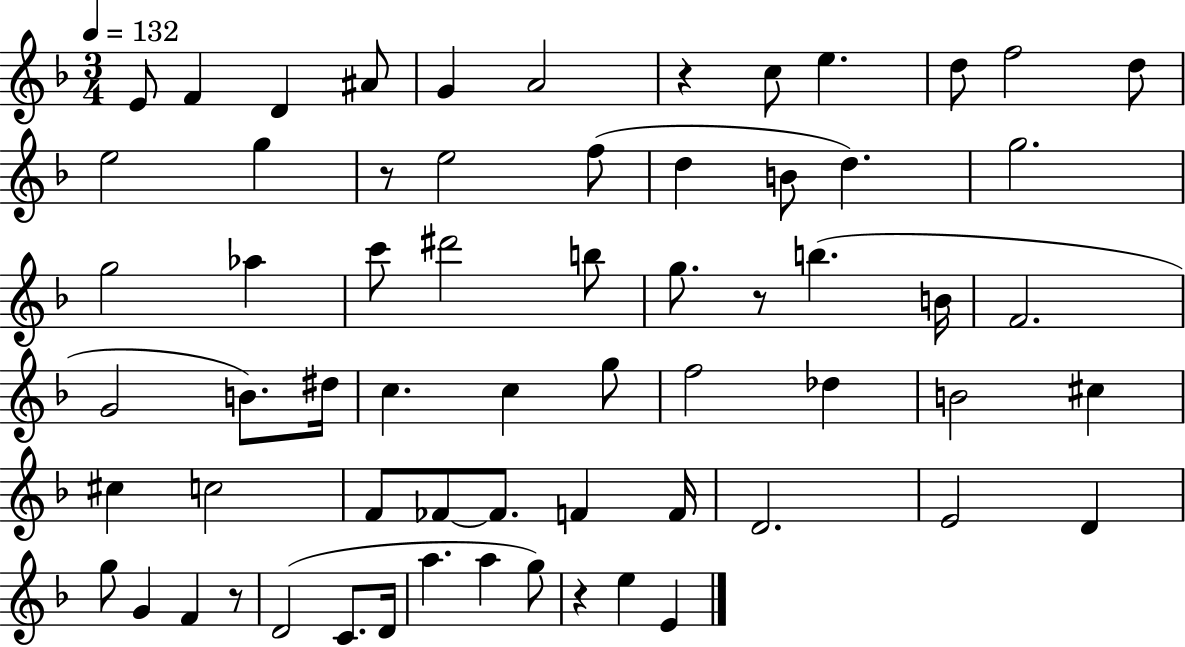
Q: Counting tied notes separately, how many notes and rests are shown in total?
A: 64